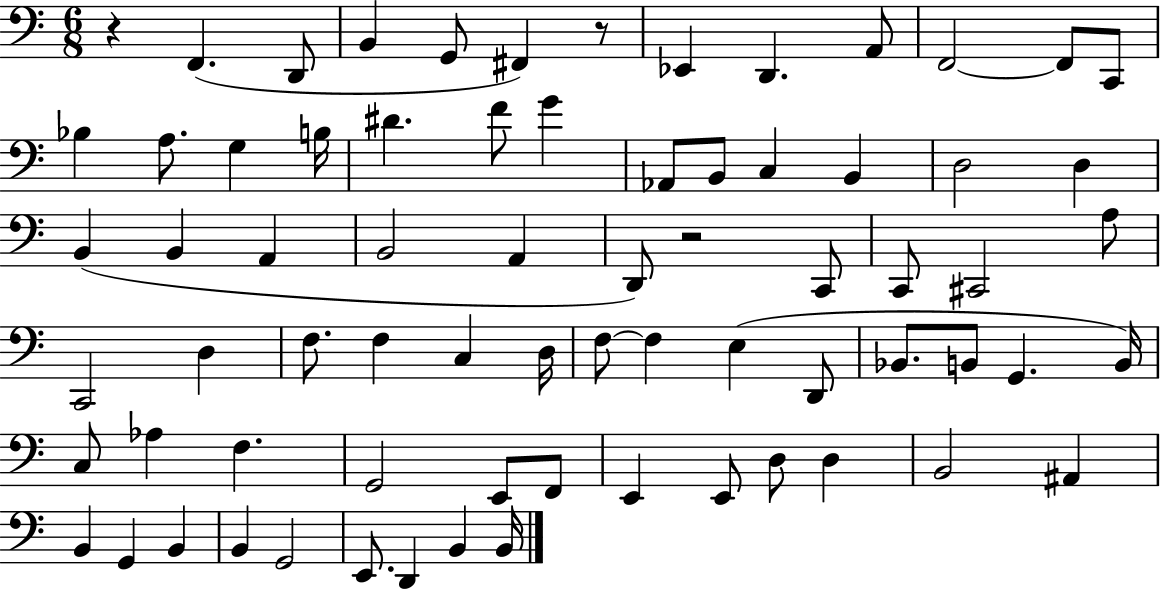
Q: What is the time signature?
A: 6/8